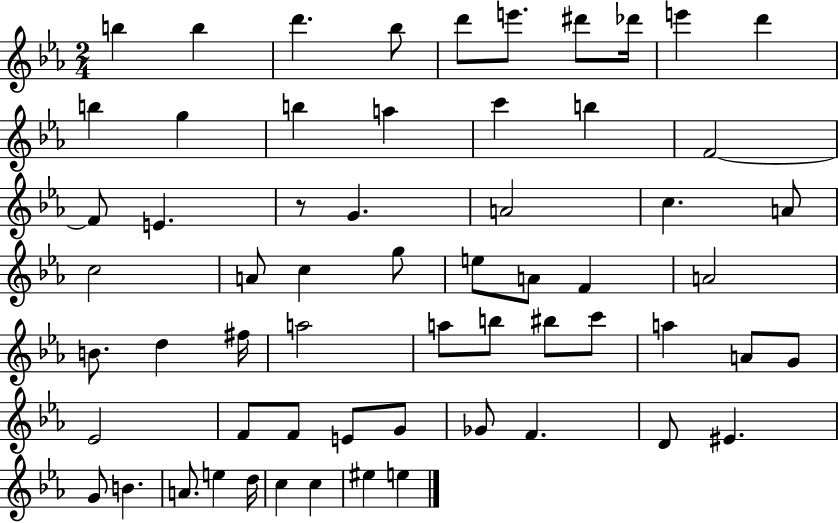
X:1
T:
M:2/4
L:1/8
K:Eb
=b2 =b2 | d'3 b | d' =e'3/2 ^d' _d'/2 | =e'2 d'2 |
=b2 g2 | =b2 =a2 | c'2 =b2 | F4- |
F =E3 | z G3 | =A4 | c3 =A |
c4 | =A c2 g | =e =A F2 | =A4 |
=B3/2 d2 ^f/2 | =a4 | =a =b ^b c' | =a2 =A G |
E4 | F F =E G | _G F3 | D ^E3 |
G =B3 | =A3/2 =e2 d/2 | c2 c2 | ^e2 =e2 |]